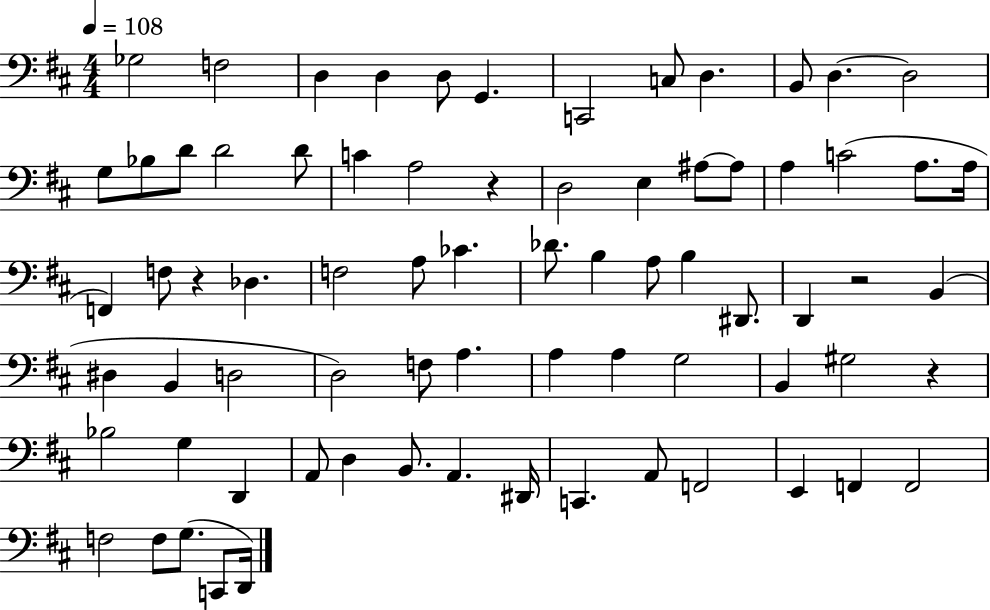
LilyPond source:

{
  \clef bass
  \numericTimeSignature
  \time 4/4
  \key d \major
  \tempo 4 = 108
  ges2 f2 | d4 d4 d8 g,4. | c,2 c8 d4. | b,8 d4.~ d2 | \break g8 bes8 d'8 d'2 d'8 | c'4 a2 r4 | d2 e4 ais8~ ais8 | a4 c'2( a8. a16 | \break f,4) f8 r4 des4. | f2 a8 ces'4. | des'8. b4 a8 b4 dis,8. | d,4 r2 b,4( | \break dis4 b,4 d2 | d2) f8 a4. | a4 a4 g2 | b,4 gis2 r4 | \break bes2 g4 d,4 | a,8 d4 b,8. a,4. dis,16 | c,4. a,8 f,2 | e,4 f,4 f,2 | \break f2 f8 g8.( c,8 d,16) | \bar "|."
}